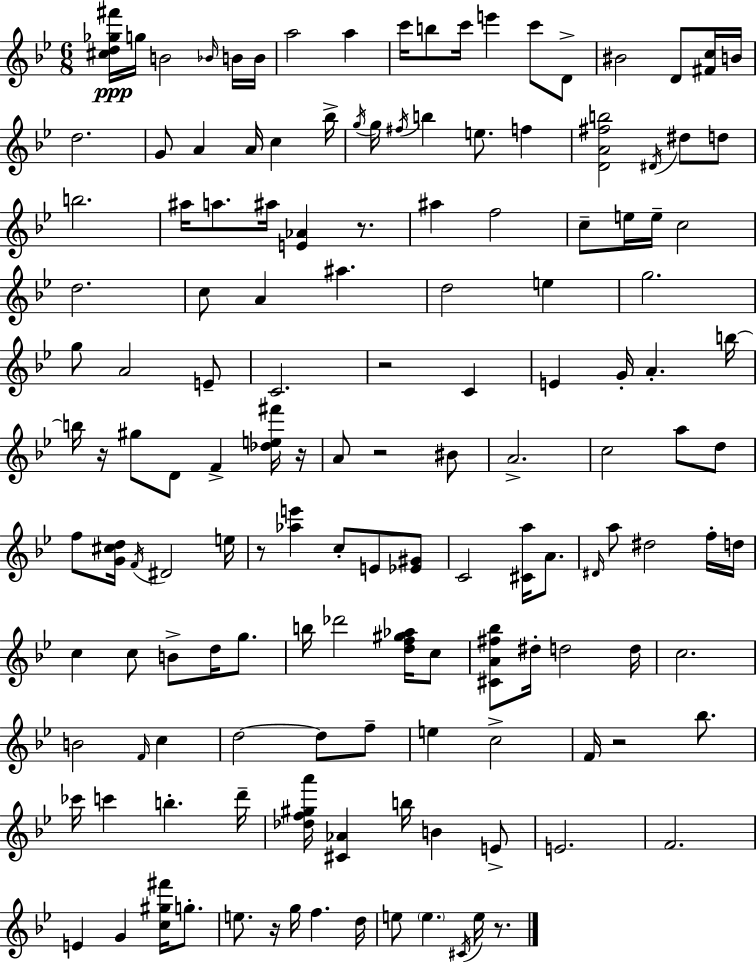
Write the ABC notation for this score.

X:1
T:
M:6/8
L:1/8
K:Gm
!ppp![^cd_g^f']/2 =g/2 =B4 {_B/2} =B/2 =B/2 | a4 a2 | c'/2 =b c'/2 =e'2 c' !accent!D | ^B4 D [^Fc]/2 =B/2 |
d6 | G A2 A/2 c2 !accent!b/2 | {/g/2} g/2 {/^f/2} =b2 =e3/2 =f2 | [DA^f=b]4 {/^D/2} ^d =d |
=b6 | ^a/2 =a3/2 ^a/2 [=E_A]2 z3/2 | ^a2 f4 | !tenuto!c =e/2 !tenuto!=e/2 c4 |
d6 | c A2 ^a3 | d4 =e2 | g6 |
g A4 !tenuto!=E | C6 | z4 C2 | =E2 .G/2 .A3 =b/2- |
=b/2 z/2 ^g D !accent!F2 [_d=e^f']/2 z/2 | A z4 ^B | !accent!A6 | c4 a d |
f [G^cd]/2 {/F/2} ^D4 =e/2 | z [_a=e']2 .c =E [_E^G] | C4 [^Ca]/2 A3/2 | {^D/2} a ^d4 .f/2 =d/2 |
c2 c !accent!=B d/2 g3/2 | =b/2 _d'4 [=df^g_a]/2 c | [^CA^fb] .^d/2 =d4 =d/2 | c6 |
=B4 {F/2} c2 | d4- d !tenuto!f | =e2 !accent!c4 | F/2 z4 b3/2 |
_c'/2 =c'2 .=b3 !tenuto!d'/2 | [_df^ga']/2 [^C_A]2 =b/2 =B2 !accent!=E | =E6 | F6 |
=E2 G2 [c^g^f']/2 .=g3/2 | =e3/2 z/2 g/2 f3 d/2 | =e =e3 {/^C/2} =e/2 z3/2 |]